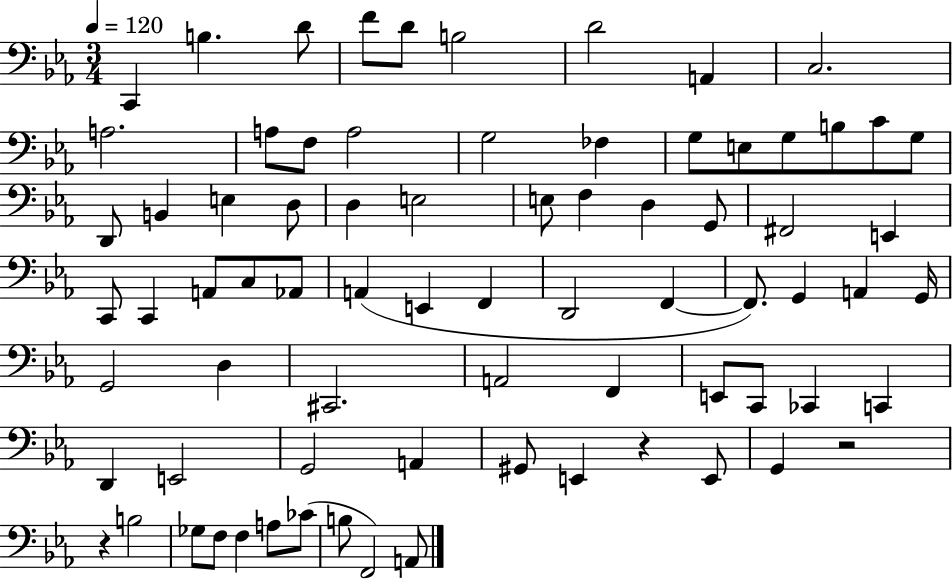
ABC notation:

X:1
T:
M:3/4
L:1/8
Q:1/4=120
K:Eb clef=bass
C,,2 =B,3 D | F D =B,4 | D4 =A,,2 | C,6 |
=A,6 | =A, F, =A,4 | G,4 _F,2 | G, =E, G, =B, C G, |
D,, =B,,2 =E,2 D, | D,2 =E,4 | =E, F,2 D,2 G,, | ^F,,4 =E,,2 |
C,, C,,2 =A,, C, _A,, | (=A,,2 =E,,2 F,,2 | D,,4 F,,2- | F,,3/2) G,,2 =A,,2 G,,/2 |
G,,4 D,2 | ^C,,6 | =A,,4 F,,2 | =E,, C,, _C,,2 =C,,2 |
D,,2 =E,,4 | G,,4 =A,,2 | ^G,, =E,,2 z2 =E,, | G,,2 z4 |
z2 =B,4 | _G, F, F,2 =A, (_C | =B, F,,4) =A,, |]